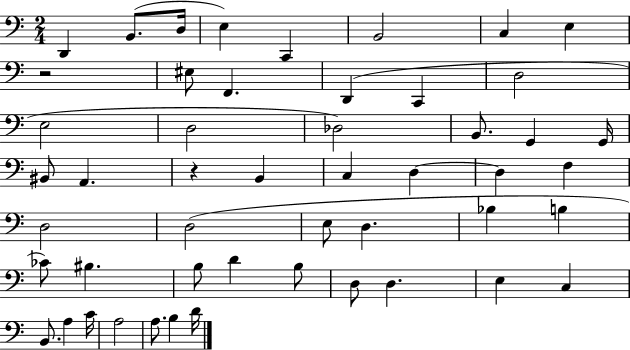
D2/q B2/e. D3/s E3/q C2/q B2/h C3/q E3/q R/h E#3/e F2/q. D2/q C2/q D3/h E3/h D3/h Db3/h B2/e. G2/q G2/s B#2/e A2/q. R/q B2/q C3/q D3/q D3/q F3/q D3/h D3/h E3/e D3/q. Bb3/q B3/q Cb4/e B#3/q. B3/e D4/q B3/e D3/e D3/q. E3/q C3/q B2/e. A3/q C4/s A3/h A3/e. B3/q D4/s